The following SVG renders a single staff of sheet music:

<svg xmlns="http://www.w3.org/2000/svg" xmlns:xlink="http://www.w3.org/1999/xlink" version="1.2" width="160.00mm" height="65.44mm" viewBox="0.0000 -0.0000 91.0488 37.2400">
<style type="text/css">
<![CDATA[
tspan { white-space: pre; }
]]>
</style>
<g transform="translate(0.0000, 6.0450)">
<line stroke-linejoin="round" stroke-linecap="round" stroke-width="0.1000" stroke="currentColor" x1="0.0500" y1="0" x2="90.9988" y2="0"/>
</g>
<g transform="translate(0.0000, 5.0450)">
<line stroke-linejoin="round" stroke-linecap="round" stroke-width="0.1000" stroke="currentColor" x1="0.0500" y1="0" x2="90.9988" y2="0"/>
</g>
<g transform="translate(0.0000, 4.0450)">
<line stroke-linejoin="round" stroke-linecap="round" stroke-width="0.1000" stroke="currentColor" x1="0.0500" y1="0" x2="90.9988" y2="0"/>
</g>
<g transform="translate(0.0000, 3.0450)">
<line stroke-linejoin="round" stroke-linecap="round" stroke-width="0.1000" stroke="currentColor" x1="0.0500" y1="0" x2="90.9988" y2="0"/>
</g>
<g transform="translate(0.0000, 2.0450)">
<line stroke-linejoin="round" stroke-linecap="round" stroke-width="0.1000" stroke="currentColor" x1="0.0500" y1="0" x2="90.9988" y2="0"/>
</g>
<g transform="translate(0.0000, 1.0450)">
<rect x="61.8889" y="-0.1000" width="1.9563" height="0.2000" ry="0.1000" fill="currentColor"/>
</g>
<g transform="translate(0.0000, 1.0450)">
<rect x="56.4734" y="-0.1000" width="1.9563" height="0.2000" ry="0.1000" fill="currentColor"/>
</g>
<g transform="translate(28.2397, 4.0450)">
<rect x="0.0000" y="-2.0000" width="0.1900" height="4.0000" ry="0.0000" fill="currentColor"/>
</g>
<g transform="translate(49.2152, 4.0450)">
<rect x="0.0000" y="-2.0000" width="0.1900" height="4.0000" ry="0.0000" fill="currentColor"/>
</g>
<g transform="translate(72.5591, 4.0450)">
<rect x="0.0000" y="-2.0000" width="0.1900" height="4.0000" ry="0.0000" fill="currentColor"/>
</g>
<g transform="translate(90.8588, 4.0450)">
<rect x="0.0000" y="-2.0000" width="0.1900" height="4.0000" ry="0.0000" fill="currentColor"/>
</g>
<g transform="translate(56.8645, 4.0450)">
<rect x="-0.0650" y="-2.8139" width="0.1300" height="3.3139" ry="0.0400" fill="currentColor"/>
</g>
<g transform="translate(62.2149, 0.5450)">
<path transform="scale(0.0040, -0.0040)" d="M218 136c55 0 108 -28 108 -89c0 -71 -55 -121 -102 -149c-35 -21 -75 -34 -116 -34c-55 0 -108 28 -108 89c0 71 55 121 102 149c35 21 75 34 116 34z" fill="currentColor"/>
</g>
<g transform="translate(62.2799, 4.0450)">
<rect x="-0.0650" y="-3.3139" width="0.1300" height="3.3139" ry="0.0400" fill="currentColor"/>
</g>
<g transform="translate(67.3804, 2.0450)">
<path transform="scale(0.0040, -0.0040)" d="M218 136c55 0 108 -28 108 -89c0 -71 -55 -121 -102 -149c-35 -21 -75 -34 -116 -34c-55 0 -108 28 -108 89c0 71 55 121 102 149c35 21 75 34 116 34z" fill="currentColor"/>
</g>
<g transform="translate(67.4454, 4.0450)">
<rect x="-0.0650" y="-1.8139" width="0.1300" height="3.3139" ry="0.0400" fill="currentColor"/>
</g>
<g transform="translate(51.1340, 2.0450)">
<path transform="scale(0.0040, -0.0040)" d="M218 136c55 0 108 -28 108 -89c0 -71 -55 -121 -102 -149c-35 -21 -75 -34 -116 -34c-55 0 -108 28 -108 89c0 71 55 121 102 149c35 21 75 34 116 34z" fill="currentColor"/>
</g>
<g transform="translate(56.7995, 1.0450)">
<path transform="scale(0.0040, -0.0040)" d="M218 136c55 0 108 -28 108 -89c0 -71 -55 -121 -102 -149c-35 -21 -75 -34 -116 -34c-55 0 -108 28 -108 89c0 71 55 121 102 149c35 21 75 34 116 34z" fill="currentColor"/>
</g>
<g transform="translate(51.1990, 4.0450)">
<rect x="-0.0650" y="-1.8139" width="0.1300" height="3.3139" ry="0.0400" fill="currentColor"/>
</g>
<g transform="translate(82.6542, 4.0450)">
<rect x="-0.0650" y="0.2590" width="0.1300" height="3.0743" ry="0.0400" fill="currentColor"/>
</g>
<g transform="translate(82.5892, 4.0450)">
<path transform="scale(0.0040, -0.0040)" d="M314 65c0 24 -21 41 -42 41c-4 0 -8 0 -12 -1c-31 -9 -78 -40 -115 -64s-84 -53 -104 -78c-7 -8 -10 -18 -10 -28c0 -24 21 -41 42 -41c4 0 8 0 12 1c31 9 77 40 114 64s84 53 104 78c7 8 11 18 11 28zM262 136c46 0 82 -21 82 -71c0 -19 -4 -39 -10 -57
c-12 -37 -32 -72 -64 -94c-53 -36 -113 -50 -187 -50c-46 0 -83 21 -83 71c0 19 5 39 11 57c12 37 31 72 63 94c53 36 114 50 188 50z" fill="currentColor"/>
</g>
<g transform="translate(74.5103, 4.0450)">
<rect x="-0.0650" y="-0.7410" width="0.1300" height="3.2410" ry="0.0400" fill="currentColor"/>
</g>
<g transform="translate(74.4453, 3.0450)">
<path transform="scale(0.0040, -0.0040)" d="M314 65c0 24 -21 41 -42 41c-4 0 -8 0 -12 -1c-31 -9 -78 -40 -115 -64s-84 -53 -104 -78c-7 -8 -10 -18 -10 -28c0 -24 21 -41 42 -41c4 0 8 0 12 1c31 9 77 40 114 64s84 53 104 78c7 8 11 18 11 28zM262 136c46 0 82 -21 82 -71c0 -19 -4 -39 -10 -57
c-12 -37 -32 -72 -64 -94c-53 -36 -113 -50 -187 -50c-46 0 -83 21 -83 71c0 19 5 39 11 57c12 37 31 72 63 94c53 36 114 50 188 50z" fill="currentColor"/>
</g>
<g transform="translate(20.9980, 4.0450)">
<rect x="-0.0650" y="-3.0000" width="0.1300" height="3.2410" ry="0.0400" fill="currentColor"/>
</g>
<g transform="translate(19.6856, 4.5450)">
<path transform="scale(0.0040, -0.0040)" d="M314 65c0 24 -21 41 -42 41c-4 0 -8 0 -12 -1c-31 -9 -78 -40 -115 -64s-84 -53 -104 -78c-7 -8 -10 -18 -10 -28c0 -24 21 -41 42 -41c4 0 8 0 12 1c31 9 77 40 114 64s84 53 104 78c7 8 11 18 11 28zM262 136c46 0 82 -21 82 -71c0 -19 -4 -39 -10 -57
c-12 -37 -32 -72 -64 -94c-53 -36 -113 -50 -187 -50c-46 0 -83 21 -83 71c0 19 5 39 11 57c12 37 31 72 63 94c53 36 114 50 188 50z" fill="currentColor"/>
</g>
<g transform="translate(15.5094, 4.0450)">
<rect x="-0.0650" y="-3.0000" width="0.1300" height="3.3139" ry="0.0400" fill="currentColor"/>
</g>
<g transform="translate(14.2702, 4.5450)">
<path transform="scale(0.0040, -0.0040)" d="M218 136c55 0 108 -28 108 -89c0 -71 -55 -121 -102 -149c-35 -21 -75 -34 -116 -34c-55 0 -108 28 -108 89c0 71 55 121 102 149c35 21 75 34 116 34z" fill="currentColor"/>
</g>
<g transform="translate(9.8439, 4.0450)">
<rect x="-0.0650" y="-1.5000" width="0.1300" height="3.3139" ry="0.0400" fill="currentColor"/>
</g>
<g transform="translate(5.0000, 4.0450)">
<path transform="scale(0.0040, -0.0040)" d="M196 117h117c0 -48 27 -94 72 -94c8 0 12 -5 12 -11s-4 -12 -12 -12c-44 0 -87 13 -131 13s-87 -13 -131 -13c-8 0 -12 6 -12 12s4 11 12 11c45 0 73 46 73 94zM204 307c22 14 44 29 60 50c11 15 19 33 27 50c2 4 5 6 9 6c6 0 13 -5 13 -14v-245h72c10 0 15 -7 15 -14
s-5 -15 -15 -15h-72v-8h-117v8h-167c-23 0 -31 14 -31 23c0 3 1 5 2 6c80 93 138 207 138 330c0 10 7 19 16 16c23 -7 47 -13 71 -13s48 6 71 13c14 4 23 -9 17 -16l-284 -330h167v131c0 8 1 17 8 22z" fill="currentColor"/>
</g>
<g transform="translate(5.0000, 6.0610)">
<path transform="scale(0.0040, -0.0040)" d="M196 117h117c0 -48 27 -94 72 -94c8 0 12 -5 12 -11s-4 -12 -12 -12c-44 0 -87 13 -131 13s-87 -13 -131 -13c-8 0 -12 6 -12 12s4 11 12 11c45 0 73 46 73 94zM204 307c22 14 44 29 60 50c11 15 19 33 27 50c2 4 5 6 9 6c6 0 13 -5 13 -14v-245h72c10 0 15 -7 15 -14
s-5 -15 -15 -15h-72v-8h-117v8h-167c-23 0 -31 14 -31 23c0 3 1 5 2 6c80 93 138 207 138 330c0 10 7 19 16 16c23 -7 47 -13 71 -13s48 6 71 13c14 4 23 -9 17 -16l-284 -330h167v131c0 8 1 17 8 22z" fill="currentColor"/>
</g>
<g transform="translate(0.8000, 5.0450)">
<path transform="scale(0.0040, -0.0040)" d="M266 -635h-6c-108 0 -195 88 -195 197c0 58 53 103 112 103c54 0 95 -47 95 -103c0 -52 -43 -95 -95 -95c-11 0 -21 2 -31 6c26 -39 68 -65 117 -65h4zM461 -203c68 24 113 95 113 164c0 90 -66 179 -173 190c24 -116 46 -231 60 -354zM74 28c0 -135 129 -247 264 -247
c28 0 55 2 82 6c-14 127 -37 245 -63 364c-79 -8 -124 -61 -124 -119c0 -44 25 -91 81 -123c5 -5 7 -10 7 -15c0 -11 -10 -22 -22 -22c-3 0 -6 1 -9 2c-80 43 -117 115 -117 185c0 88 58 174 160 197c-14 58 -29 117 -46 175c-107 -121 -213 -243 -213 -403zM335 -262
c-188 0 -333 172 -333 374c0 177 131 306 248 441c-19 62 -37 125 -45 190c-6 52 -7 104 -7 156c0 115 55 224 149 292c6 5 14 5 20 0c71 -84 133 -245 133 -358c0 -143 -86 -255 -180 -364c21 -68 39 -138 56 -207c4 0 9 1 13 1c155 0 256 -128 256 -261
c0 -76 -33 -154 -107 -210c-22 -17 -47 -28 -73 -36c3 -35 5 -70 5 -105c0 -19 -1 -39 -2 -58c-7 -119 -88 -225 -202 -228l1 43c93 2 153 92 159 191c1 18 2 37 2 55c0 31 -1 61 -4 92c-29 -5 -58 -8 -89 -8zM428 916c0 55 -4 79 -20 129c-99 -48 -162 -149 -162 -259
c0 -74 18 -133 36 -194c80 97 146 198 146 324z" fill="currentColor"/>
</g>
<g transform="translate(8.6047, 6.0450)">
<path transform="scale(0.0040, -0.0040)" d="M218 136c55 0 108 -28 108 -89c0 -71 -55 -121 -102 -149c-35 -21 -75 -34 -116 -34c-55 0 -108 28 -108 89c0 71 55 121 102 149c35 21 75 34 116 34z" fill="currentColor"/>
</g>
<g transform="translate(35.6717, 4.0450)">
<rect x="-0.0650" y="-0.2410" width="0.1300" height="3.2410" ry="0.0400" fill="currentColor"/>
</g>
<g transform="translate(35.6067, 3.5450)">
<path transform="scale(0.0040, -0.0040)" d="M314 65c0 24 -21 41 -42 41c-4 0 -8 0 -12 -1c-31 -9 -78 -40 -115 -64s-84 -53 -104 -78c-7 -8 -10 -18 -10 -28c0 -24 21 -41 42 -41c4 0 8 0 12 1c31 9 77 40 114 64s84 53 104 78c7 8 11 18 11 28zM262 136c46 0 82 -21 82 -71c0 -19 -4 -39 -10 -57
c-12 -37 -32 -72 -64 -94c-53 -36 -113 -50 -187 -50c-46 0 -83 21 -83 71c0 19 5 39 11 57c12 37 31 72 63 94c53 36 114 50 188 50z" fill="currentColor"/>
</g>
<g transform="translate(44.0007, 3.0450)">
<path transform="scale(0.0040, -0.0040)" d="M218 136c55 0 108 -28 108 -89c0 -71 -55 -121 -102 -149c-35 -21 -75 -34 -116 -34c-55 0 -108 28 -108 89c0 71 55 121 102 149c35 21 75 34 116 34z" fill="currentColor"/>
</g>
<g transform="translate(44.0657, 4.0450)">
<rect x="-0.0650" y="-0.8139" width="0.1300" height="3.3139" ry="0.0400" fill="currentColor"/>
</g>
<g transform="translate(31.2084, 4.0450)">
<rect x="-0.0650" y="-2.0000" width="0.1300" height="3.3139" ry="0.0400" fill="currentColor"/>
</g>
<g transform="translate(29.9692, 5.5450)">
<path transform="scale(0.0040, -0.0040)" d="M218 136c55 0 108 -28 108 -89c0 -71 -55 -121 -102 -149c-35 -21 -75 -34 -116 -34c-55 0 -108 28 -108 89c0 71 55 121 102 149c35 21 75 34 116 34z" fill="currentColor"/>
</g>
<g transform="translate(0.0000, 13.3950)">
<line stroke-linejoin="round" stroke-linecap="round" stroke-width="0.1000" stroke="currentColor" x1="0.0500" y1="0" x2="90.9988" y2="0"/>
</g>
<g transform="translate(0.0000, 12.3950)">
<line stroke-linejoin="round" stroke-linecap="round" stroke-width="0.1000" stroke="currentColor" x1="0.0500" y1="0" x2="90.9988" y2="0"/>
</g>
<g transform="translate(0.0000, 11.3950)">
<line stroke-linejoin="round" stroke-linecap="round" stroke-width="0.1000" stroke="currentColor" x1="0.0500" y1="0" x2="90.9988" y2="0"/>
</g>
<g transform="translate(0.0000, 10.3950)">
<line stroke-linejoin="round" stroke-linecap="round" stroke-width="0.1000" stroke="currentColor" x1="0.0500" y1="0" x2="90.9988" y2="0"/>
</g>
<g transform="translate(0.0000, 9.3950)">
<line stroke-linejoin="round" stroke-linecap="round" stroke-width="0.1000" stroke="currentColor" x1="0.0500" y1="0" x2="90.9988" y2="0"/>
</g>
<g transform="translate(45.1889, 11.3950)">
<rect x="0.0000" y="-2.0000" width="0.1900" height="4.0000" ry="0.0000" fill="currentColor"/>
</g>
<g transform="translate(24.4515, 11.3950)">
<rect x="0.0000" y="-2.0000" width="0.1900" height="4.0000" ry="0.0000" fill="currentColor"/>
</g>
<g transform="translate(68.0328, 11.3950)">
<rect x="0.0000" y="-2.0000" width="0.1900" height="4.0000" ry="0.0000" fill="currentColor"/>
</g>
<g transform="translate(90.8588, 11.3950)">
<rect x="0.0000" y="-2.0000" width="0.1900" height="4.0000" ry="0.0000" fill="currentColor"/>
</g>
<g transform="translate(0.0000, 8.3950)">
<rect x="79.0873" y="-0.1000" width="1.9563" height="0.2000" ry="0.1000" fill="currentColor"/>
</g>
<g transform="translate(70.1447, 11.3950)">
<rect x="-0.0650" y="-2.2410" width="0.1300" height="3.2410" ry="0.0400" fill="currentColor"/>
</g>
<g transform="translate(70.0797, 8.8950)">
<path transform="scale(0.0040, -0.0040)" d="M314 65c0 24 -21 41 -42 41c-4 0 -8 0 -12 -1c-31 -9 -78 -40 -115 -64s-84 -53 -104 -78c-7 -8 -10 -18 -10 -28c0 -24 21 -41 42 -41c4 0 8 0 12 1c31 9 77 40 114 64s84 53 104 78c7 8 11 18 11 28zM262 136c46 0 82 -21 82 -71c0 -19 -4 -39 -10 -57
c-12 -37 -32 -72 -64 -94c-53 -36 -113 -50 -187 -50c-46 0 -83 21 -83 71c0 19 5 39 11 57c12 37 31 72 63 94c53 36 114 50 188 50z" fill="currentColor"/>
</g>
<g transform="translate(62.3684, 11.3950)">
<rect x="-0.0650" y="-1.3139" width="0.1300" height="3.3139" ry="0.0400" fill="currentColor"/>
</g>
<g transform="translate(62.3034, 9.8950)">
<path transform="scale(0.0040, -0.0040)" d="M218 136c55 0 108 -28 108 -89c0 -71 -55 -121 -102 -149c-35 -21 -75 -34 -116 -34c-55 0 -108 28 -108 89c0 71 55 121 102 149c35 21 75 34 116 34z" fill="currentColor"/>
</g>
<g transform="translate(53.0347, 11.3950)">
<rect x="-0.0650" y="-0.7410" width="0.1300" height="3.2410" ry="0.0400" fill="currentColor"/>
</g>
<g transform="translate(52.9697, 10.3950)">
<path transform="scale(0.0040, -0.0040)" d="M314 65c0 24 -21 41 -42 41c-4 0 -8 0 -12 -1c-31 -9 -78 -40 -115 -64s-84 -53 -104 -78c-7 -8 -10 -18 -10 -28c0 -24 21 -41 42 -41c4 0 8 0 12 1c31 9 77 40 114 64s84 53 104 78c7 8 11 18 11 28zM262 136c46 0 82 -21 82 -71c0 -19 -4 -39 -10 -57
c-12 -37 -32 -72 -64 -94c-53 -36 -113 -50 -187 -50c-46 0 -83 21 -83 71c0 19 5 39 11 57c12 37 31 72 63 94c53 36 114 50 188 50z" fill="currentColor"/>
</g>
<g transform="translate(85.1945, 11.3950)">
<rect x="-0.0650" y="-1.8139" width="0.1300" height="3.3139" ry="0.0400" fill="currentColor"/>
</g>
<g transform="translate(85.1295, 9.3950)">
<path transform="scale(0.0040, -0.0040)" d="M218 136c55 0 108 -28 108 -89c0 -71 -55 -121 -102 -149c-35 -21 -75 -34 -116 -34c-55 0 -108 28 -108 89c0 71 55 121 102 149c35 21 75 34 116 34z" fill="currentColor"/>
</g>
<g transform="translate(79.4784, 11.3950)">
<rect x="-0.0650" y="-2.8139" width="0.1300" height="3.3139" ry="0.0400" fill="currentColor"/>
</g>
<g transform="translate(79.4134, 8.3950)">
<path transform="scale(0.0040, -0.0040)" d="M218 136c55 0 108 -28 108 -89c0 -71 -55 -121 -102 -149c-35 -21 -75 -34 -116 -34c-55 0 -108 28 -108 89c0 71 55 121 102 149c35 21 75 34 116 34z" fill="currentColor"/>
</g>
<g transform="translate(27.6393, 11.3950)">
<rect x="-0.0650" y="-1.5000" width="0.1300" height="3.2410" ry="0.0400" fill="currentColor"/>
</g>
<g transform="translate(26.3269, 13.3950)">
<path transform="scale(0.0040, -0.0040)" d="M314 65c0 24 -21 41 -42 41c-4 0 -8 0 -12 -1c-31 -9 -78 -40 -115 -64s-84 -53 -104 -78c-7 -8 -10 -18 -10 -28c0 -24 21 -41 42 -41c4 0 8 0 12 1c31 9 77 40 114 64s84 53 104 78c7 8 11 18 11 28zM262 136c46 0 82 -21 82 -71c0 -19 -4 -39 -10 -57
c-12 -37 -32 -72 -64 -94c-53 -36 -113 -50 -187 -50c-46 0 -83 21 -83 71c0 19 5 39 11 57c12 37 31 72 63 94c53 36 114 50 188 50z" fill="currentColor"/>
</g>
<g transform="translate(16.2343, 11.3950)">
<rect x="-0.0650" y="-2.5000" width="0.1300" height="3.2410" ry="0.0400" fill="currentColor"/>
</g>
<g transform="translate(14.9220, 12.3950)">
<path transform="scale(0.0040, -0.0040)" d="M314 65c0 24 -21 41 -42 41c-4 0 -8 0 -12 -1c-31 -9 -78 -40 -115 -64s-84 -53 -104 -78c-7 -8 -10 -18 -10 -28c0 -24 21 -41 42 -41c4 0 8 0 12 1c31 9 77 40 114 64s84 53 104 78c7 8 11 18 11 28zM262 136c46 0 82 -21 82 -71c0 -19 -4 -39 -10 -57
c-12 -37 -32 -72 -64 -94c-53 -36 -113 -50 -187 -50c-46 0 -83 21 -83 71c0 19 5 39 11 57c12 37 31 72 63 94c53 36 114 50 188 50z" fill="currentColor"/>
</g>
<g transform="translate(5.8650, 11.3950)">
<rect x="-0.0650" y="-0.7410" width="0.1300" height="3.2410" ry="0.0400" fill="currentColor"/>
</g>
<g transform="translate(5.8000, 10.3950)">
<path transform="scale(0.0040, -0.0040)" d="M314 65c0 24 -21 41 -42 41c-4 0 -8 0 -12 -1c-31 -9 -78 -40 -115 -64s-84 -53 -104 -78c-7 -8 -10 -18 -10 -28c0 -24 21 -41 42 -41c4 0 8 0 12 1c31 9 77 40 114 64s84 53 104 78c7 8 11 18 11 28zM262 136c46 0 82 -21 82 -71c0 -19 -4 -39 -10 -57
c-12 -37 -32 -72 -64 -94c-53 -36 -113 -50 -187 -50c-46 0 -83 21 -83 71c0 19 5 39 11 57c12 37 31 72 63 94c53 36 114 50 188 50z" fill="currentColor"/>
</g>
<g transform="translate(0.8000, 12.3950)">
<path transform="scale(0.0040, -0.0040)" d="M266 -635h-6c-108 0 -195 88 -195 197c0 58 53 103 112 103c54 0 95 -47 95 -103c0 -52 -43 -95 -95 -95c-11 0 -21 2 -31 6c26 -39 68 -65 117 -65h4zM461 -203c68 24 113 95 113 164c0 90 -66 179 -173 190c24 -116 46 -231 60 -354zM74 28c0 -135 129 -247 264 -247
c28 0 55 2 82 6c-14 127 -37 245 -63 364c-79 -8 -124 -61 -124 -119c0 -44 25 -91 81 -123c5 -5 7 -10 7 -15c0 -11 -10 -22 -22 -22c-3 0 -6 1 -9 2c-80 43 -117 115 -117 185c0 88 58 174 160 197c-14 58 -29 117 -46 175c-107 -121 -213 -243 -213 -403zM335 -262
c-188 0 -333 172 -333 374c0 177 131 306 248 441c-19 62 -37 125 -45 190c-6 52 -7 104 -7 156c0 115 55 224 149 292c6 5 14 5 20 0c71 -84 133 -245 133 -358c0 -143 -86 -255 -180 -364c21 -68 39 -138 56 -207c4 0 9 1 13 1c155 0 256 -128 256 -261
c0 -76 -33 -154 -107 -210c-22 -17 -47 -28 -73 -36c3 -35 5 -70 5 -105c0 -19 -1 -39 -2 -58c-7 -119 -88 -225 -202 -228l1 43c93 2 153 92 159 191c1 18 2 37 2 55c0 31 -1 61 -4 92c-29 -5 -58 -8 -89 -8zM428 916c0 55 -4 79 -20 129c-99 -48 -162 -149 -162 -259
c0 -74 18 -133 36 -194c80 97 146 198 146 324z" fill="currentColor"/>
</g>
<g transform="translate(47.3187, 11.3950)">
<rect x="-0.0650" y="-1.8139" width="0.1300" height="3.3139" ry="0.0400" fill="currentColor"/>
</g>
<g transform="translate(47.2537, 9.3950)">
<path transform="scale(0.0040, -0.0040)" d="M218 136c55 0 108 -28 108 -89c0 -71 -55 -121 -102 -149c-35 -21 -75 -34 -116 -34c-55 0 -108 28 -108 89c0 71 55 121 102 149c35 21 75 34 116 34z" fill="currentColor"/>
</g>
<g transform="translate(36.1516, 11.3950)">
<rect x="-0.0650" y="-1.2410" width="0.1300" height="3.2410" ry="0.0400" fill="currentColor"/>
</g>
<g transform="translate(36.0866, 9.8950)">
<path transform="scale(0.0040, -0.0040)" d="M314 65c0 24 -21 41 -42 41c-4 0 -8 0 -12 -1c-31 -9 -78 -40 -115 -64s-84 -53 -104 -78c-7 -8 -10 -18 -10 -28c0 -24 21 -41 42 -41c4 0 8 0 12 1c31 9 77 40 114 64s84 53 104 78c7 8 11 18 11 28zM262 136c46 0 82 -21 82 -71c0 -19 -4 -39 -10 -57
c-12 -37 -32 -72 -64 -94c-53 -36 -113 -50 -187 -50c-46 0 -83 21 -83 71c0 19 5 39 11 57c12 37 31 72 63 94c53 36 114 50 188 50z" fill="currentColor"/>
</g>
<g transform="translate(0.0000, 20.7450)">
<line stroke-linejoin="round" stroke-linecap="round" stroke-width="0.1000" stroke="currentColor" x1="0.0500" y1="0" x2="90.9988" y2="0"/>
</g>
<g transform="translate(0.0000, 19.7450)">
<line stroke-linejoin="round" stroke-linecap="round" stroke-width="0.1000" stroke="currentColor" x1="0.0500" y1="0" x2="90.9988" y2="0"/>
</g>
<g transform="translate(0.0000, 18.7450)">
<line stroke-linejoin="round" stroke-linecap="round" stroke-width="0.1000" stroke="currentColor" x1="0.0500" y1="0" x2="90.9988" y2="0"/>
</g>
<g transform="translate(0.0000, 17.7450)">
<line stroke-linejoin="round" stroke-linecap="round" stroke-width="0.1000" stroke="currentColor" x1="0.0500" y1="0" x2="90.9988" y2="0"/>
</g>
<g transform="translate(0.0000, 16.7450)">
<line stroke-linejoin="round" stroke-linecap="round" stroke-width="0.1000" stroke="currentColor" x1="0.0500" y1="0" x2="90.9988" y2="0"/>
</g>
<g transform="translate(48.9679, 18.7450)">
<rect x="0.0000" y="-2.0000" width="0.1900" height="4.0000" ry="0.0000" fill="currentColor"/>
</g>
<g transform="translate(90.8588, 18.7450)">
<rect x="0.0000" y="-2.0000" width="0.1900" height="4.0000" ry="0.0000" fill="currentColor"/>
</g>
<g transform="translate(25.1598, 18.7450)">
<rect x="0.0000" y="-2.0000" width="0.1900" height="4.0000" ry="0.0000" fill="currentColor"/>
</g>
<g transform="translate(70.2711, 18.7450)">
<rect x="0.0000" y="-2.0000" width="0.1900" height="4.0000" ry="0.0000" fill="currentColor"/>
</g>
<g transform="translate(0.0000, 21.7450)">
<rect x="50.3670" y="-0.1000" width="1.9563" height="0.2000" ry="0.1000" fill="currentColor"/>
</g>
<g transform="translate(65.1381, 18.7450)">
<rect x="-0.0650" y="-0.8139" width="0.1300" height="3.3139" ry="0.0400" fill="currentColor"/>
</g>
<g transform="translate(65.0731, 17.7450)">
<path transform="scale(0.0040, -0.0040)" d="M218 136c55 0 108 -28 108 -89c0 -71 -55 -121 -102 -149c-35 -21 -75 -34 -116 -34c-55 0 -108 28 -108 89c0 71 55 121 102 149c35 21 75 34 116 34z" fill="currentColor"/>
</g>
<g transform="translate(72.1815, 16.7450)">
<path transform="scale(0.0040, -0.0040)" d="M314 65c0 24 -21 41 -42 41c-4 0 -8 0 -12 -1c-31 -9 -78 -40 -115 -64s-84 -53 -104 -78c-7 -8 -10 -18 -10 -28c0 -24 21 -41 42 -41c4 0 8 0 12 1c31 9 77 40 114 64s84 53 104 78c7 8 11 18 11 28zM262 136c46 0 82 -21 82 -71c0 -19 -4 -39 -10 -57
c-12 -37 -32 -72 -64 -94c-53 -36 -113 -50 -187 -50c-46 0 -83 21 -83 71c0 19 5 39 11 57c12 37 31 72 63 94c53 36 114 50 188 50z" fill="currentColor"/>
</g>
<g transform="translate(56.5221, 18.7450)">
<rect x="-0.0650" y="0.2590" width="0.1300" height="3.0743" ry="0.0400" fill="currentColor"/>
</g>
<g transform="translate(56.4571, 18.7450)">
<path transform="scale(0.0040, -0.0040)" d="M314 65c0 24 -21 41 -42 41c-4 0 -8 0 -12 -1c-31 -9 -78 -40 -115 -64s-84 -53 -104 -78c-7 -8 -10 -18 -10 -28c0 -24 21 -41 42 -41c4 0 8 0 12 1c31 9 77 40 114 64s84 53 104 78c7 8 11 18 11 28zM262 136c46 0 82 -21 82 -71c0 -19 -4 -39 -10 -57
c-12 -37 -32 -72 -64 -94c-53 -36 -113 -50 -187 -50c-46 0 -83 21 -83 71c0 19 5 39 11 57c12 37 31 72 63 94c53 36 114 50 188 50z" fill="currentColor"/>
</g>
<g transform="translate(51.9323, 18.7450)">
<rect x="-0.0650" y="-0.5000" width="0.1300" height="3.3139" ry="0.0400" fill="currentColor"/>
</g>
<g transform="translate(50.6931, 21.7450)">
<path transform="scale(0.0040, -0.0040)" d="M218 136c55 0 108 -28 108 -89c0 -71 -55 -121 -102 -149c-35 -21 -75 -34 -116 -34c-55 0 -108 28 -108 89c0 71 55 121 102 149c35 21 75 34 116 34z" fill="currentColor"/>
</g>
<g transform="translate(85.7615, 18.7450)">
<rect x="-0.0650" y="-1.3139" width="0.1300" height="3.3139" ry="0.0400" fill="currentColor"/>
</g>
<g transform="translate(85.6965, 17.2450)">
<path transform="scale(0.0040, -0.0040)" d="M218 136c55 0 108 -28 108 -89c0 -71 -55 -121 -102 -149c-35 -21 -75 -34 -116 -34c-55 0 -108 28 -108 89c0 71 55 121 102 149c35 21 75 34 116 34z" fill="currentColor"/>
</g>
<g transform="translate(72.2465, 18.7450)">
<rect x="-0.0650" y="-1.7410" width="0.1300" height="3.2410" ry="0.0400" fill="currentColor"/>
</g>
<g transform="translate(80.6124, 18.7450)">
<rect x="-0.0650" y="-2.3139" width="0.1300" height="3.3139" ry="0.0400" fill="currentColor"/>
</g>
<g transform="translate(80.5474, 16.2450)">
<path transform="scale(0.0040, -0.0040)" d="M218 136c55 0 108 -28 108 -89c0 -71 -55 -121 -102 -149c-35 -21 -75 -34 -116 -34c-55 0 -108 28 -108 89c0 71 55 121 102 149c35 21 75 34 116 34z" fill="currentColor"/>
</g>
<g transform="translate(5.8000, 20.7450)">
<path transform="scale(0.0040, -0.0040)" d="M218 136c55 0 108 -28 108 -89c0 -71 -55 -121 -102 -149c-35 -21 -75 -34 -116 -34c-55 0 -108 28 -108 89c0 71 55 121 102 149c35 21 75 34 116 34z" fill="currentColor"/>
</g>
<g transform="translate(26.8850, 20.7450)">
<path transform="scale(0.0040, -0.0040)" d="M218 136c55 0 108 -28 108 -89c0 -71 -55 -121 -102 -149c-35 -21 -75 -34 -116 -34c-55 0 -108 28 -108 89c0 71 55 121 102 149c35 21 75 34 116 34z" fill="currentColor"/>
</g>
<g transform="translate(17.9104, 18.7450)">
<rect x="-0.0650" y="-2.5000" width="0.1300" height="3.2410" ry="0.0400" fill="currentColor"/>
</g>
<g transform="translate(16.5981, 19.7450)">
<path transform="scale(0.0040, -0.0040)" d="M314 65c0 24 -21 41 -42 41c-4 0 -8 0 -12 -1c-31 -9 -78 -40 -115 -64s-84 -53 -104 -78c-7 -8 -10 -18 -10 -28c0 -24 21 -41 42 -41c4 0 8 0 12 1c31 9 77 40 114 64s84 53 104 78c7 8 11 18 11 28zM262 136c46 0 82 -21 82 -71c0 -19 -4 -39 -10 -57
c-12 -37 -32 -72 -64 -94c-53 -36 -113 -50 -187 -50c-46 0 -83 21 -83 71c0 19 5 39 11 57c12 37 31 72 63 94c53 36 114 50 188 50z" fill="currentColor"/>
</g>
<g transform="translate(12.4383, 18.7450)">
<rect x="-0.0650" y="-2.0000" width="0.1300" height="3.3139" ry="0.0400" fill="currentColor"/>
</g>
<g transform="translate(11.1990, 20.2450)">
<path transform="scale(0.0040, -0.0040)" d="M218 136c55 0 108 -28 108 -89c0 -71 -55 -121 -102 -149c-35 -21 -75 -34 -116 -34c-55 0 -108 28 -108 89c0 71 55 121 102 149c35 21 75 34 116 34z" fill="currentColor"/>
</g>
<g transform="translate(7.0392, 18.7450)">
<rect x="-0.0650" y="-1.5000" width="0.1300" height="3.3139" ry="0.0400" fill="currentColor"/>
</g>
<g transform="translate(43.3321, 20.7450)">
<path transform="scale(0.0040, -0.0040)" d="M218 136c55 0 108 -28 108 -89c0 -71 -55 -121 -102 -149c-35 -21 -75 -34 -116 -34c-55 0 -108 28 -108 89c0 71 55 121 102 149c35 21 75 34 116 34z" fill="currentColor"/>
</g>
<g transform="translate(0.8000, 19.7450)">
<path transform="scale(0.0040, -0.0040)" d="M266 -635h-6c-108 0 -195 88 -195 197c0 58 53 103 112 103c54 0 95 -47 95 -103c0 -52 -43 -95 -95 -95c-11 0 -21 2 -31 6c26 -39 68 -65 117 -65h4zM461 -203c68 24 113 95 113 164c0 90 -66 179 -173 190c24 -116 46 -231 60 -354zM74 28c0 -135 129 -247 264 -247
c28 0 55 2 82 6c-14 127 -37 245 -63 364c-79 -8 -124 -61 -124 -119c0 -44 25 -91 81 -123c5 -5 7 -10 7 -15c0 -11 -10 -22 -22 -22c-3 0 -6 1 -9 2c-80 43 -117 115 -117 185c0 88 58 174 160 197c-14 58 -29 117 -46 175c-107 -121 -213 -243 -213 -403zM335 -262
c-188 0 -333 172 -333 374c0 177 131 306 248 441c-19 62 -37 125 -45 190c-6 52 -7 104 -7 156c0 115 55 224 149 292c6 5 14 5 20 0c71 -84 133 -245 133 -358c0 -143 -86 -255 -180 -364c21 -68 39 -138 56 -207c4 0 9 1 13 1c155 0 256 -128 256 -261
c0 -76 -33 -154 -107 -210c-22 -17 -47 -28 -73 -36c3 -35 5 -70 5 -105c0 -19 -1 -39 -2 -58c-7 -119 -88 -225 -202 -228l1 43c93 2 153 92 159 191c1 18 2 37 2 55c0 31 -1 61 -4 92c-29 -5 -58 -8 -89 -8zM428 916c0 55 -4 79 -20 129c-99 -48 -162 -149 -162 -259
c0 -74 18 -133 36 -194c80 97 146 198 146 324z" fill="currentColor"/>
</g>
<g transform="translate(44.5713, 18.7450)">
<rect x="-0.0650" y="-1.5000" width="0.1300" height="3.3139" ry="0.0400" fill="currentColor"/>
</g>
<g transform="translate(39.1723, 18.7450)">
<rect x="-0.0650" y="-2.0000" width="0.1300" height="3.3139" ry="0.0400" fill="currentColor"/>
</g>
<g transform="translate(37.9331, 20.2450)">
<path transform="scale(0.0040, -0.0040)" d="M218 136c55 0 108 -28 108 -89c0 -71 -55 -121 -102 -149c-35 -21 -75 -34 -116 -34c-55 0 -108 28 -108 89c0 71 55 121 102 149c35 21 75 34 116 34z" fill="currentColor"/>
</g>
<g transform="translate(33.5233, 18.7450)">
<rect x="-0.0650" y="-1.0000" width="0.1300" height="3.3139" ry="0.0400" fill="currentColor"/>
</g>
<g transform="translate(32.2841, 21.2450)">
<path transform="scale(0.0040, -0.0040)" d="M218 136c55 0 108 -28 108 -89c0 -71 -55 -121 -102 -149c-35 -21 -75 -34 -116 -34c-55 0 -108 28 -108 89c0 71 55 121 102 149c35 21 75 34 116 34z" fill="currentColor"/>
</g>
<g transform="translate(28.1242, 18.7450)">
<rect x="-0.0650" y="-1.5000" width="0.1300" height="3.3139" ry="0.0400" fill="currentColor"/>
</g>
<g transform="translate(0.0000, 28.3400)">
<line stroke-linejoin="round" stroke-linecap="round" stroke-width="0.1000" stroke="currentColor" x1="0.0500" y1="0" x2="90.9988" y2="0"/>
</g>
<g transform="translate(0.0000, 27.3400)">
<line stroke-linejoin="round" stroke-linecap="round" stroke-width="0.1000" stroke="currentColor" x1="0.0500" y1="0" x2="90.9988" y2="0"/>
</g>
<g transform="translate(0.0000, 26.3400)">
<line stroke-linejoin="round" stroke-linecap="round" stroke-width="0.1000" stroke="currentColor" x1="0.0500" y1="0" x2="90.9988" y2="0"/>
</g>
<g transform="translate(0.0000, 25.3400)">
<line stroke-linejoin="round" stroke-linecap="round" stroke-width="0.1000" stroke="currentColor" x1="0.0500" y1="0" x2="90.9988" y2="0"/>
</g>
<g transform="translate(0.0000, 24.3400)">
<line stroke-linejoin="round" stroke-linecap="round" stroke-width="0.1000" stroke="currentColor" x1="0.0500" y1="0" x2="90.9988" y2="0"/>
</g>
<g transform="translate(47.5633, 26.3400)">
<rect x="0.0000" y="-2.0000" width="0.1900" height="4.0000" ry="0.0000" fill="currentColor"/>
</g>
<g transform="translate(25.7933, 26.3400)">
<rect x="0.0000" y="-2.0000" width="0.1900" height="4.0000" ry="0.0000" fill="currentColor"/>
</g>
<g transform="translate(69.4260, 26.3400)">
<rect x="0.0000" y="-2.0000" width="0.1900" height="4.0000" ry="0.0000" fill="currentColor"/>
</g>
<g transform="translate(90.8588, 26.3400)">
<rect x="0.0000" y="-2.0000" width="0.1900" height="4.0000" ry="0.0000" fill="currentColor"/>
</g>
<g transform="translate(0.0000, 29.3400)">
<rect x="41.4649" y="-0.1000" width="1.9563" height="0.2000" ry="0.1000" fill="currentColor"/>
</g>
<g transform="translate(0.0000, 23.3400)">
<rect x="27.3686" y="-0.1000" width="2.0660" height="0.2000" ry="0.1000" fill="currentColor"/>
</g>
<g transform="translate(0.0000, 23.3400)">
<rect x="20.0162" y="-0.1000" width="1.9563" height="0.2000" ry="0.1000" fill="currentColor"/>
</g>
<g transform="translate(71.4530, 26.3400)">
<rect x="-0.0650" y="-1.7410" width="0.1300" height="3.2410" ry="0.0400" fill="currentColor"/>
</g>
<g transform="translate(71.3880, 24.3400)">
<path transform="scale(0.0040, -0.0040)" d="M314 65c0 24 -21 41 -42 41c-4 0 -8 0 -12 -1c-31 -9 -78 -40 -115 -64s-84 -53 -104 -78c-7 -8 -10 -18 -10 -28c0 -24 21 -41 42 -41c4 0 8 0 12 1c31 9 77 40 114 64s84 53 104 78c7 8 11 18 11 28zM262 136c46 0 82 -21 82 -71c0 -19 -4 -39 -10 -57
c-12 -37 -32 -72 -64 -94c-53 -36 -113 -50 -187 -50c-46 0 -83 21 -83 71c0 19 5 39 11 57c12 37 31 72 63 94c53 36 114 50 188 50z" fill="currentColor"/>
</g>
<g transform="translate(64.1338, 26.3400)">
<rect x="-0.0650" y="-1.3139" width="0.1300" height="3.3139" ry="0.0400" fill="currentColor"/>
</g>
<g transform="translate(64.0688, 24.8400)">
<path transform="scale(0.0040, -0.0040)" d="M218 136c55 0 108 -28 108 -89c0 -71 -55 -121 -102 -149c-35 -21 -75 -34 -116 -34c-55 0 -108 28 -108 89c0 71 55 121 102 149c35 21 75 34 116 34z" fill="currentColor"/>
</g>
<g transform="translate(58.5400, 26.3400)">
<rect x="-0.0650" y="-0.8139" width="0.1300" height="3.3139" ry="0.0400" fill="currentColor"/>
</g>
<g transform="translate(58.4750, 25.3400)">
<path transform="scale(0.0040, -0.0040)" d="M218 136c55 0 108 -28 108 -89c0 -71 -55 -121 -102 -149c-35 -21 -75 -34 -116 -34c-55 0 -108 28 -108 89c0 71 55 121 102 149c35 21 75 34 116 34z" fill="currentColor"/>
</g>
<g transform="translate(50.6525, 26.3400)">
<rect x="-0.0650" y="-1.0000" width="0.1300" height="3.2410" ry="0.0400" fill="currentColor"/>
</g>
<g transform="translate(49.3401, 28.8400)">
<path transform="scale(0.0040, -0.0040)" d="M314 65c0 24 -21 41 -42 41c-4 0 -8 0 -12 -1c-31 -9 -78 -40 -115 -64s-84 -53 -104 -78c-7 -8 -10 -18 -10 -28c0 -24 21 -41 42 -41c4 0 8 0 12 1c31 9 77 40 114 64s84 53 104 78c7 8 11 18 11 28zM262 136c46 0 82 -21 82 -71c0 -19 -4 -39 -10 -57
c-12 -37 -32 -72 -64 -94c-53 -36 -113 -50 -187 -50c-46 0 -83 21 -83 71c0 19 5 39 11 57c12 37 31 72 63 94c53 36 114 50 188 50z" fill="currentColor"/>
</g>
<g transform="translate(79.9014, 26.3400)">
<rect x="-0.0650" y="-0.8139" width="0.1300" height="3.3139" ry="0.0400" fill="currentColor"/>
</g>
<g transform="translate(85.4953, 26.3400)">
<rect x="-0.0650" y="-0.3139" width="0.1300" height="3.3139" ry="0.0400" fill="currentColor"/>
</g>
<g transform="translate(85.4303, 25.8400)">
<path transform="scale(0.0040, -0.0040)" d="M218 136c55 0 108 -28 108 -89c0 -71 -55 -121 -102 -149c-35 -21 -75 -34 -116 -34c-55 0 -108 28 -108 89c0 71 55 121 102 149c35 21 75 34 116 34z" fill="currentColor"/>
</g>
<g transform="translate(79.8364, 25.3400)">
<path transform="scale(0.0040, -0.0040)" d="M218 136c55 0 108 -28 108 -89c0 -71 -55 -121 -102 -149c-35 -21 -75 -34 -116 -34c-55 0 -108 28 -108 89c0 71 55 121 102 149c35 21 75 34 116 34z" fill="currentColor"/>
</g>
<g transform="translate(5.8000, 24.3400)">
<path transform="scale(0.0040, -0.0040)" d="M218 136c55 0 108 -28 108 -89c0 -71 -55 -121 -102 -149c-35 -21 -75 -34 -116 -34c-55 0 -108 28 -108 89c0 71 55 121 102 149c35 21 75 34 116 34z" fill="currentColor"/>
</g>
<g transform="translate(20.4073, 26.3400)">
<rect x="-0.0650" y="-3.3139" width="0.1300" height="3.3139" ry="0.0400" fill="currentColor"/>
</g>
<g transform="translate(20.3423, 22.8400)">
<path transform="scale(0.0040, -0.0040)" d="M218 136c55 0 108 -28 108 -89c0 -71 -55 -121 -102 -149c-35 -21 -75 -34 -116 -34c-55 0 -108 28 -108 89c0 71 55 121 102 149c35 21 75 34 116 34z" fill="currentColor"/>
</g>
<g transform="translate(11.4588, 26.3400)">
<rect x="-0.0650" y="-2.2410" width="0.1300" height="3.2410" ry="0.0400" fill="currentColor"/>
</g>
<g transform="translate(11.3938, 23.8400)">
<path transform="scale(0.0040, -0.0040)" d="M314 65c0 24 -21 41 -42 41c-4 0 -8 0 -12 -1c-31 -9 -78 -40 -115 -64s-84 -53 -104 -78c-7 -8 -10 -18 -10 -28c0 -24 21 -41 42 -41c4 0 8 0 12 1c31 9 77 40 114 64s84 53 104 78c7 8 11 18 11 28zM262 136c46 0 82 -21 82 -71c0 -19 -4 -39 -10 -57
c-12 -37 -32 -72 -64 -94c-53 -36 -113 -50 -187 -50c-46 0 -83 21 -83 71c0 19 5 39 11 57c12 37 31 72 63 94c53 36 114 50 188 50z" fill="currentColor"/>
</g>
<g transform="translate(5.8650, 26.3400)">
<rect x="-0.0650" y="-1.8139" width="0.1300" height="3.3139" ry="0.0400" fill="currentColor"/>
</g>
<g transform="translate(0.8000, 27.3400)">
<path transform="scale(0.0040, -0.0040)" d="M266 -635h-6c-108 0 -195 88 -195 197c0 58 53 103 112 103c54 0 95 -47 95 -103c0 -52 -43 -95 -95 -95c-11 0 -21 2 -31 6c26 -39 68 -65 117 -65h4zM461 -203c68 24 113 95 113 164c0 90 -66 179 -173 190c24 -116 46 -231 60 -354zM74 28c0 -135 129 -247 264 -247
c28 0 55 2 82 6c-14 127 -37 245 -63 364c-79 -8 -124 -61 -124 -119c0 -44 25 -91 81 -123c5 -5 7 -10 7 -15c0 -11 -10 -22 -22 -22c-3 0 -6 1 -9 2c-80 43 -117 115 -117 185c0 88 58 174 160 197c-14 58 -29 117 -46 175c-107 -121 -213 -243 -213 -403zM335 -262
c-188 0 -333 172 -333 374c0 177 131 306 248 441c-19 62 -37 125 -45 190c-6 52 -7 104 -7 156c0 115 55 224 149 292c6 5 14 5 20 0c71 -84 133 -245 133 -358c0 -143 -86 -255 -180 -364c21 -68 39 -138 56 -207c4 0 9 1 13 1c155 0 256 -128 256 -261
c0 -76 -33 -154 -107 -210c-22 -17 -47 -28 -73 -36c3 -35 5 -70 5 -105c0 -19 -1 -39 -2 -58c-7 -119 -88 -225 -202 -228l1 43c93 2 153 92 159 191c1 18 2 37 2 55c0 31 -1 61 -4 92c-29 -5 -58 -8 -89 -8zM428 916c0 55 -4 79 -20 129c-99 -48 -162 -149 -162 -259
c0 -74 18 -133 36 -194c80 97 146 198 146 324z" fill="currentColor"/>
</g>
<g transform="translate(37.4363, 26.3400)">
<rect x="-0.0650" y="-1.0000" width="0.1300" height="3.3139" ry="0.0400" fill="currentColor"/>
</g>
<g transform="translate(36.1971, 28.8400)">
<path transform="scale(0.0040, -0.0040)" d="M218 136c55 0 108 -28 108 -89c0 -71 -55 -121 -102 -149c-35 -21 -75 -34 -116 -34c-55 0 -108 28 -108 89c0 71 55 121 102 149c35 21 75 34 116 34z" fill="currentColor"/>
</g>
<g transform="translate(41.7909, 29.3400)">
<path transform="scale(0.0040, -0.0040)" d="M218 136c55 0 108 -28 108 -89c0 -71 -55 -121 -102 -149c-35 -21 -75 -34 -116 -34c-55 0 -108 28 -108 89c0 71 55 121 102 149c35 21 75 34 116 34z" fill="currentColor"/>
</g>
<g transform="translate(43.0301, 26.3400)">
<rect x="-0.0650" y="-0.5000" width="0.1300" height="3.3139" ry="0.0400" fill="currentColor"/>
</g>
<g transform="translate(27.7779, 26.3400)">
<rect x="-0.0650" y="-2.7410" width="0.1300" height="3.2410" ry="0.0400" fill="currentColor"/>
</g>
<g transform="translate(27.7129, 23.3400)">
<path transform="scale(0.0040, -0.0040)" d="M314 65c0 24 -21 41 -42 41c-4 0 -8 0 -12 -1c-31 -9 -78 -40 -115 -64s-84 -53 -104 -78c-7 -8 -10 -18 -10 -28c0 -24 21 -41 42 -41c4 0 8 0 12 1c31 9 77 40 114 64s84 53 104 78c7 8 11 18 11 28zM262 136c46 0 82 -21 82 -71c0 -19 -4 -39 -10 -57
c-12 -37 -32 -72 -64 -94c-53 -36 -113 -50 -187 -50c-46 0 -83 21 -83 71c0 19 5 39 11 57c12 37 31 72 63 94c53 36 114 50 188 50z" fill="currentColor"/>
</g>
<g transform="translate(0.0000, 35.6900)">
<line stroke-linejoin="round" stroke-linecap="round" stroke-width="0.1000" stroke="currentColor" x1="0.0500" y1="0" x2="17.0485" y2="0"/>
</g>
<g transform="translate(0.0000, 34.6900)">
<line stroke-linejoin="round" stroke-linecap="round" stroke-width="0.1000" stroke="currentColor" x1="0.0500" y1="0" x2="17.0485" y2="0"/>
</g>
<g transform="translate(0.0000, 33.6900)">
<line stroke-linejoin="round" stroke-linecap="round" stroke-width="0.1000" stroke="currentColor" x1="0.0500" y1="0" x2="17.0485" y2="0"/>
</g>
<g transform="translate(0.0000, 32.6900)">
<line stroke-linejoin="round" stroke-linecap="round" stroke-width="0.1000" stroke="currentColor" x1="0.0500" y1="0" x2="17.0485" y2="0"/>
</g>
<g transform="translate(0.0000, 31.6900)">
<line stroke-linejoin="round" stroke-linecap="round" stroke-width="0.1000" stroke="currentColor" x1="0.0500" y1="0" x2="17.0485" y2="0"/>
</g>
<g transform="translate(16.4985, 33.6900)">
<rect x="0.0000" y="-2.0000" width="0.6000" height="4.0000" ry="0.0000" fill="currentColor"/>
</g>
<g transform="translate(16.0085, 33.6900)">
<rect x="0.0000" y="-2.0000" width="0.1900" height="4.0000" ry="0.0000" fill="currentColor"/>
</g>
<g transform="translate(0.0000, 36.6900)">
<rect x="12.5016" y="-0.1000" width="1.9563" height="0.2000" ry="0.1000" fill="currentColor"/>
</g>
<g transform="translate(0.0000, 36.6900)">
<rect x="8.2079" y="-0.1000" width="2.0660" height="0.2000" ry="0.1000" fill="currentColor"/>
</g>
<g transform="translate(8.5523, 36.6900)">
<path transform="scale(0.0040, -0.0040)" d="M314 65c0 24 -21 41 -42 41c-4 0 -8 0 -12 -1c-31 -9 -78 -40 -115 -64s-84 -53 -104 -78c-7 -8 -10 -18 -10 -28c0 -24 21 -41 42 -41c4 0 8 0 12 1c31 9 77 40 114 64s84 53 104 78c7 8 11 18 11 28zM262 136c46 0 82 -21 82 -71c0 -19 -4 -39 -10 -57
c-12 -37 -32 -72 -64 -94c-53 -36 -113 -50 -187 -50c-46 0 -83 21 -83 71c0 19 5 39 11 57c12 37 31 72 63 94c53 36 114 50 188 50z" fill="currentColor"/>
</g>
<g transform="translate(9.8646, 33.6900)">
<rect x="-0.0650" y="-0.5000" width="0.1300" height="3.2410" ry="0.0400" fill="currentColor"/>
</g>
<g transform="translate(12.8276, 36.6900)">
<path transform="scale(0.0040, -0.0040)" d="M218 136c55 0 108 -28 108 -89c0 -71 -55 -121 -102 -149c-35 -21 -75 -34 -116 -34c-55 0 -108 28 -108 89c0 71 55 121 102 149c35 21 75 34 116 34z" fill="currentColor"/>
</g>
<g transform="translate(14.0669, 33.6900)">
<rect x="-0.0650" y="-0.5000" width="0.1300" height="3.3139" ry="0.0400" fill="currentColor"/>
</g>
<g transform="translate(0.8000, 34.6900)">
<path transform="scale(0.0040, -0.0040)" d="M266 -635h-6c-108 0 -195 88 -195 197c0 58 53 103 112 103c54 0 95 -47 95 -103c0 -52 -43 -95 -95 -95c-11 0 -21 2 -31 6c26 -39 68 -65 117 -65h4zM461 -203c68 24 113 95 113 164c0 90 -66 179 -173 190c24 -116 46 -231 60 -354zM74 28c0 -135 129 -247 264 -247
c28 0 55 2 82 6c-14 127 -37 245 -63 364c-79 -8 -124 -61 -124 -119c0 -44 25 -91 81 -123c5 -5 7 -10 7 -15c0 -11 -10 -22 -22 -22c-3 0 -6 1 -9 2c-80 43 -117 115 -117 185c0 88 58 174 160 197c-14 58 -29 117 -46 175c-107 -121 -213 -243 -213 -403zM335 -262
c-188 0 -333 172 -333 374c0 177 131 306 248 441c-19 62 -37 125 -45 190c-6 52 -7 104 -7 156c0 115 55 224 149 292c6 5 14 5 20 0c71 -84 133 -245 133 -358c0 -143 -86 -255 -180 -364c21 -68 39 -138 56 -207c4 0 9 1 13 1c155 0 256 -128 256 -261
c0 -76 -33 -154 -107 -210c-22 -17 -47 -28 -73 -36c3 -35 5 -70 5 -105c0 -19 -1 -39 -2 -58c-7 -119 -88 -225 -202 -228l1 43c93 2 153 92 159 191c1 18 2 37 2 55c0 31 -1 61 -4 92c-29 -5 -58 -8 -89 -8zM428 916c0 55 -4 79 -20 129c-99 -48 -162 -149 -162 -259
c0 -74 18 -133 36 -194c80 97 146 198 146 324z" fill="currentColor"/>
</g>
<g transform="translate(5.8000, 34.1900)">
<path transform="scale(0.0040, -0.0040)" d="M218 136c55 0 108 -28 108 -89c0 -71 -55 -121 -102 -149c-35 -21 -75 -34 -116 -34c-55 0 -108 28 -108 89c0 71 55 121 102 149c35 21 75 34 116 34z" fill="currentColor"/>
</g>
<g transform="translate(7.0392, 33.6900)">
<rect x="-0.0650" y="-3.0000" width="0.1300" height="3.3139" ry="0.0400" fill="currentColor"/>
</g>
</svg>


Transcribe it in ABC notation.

X:1
T:
M:4/4
L:1/8
K:C
E2 A2 A4 | F2 c4 d2 | f2 a2 b2 f2 | d4 B4 |
d4 G4 | E4 e4 | f2 d4 e2 | g4 a2 f2 |
E2 F2 G4 | E2 D2 F2 E2 | C2 B4 d2 | f4 g2 e2 |
f2 g4 b2 | a4 D2 C2 | D4 d2 e2 | f4 d2 c2 |
A2 C4 C2 |]